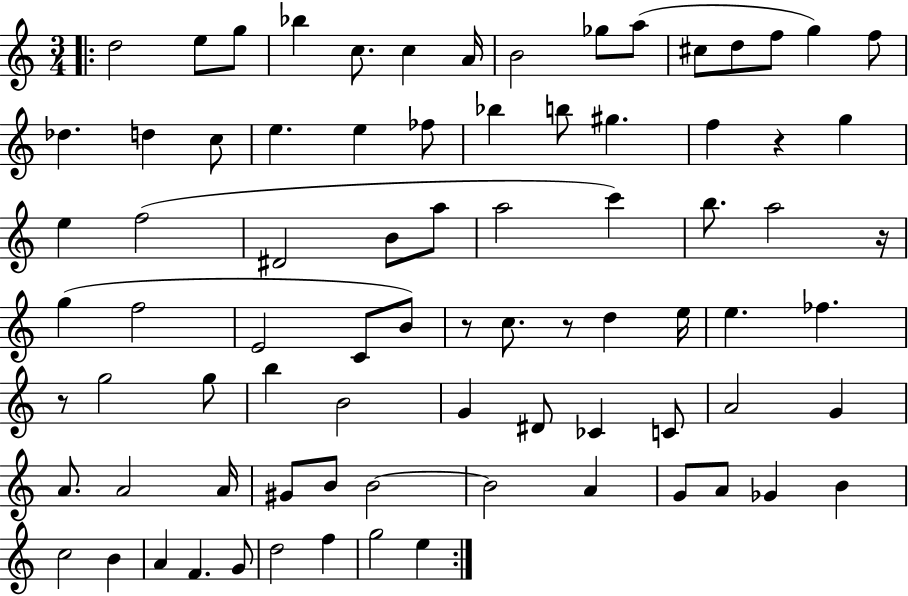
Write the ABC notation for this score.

X:1
T:
M:3/4
L:1/8
K:C
|: d4 e g | _b2 c3/2 c2 A/2 | B4 _g (a | ^c d f g2) f |
_d3 =d2 c | e3 e2 _f | _b2 =b ^g3 | f2 z2 g2 |
e2 (f4 | ^D4 B a | a4 c'2) | b3/2 a4 z/2 |
(g2 f4 | E4 C B) | z c3/2 z d2 e/2 | e3 _f3 |
z g4 g | b2 B4 | G2 ^D _C2 =C | A4 G2 |
A3/2 A4 A/2 | ^G B B4- | B4 A2 | G A _G2 B2 |
c4 B2 | A2 F3 G | d4 f2 | g4 e2 :|